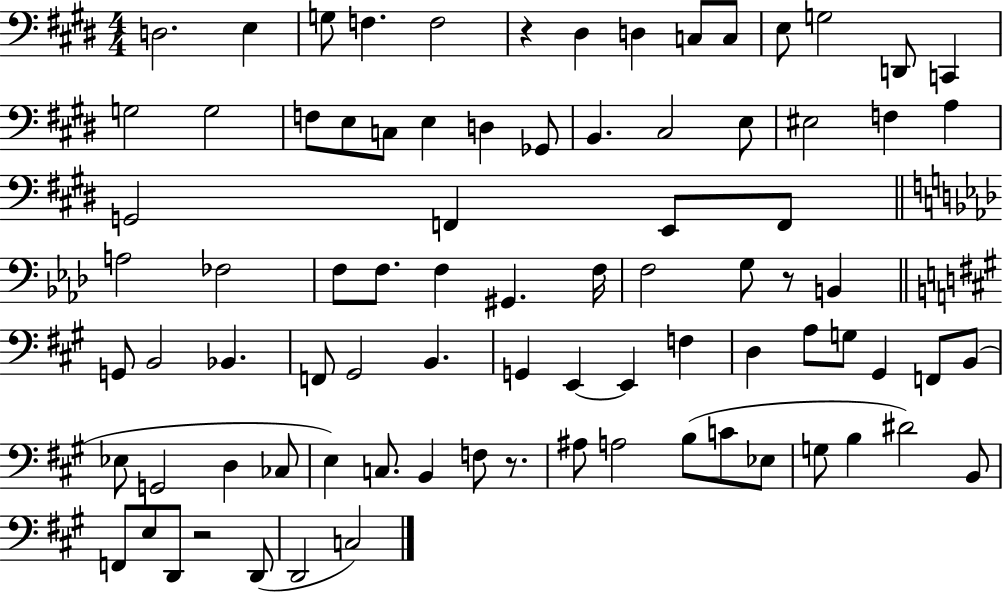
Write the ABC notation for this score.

X:1
T:
M:4/4
L:1/8
K:E clef=bass
=D,6 E,2 | =G, =F,3 =F,4 | z2 D,2 =D,2 =C, =C, | E, =G,4 =D,, =C,,2 |
=G,4 =G,4 | =F, E, =C, E,2 =D,2 _G,, | B,,3 C,4 E, | ^E,4 =F,2 A,2 |
=G,,4 =F,,2 E,, =F,, ||
K:Ab clef=bass
=A,4 _F,4 | F, F,3/2 F,2 ^G,,3 F,/2 | F,4 G, z =B,,2 ||
K:A clef=bass
=G,, B,,4 _B,,3 | =F,, G,,4 B,,3 | =G,,2 E,,2- E,,2 =F,2 | D,2 A, =G, ^G,,2 =F,, (B,, |
_E, =G,,4 D,2 _C, | E,2) =C,3/2 B,,2 =F, z3/2 | ^A, =A,4 (B, =C _E, | =G, B,2 ^D4) B,, |
=F,, E, D,, z4 (D,, | D,,4 =C,4) |]